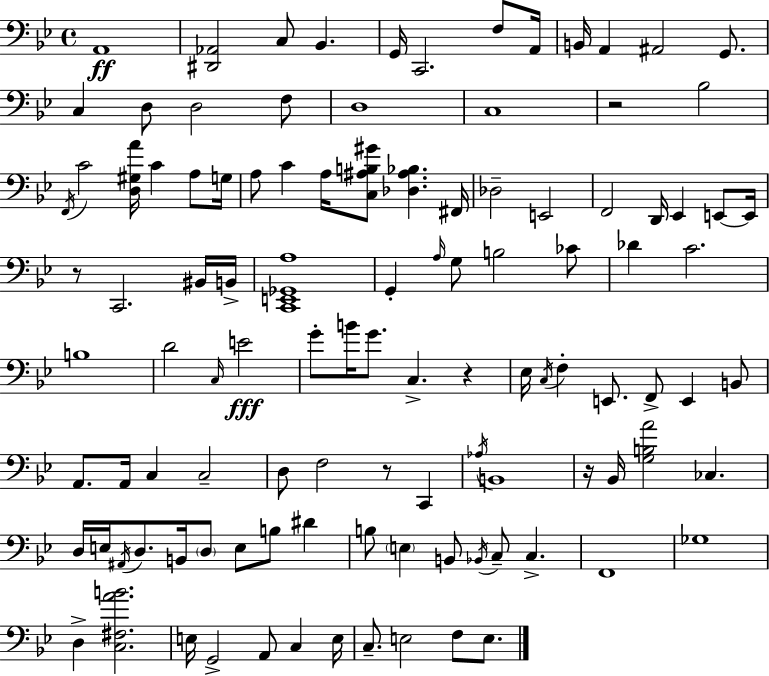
A2/w [D#2,Ab2]/h C3/e Bb2/q. G2/s C2/h. F3/e A2/s B2/s A2/q A#2/h G2/e. C3/q D3/e D3/h F3/e D3/w C3/w R/h Bb3/h {F2/s} C4/h [D3,G#3,A4]/s C4/q A3/e G3/s A3/e C4/q A3/s [C3,A#3,B3,G#4]/e [Db3,A#3,Bb3]/q. F#2/s Db3/h E2/h F2/h D2/s Eb2/q E2/e E2/s R/e C2/h. B#2/s B2/s [C2,E2,Gb2,A3]/w G2/q {A3/s} G3/e B3/h Cb4/e Db4/q C4/h. B3/w D4/h {C3/s} E4/h G4/e B4/s G4/e. C3/q. R/q Eb3/s {C3/s} F3/q E2/e. F2/e E2/q B2/e A2/e. A2/s C3/q C3/h D3/e F3/h R/e C2/q {Ab3/s} B2/w R/s Bb2/s [G3,B3,A4]/h Cb3/q. D3/s E3/s {A#2/s} D3/e. B2/s D3/e E3/e B3/e D#4/q B3/e E3/q B2/e {Bb2/s} C3/e C3/q. F2/w Gb3/w D3/q [C3,F#3,A4,B4]/h. E3/s G2/h A2/e C3/q E3/s C3/e. E3/h F3/e E3/e.